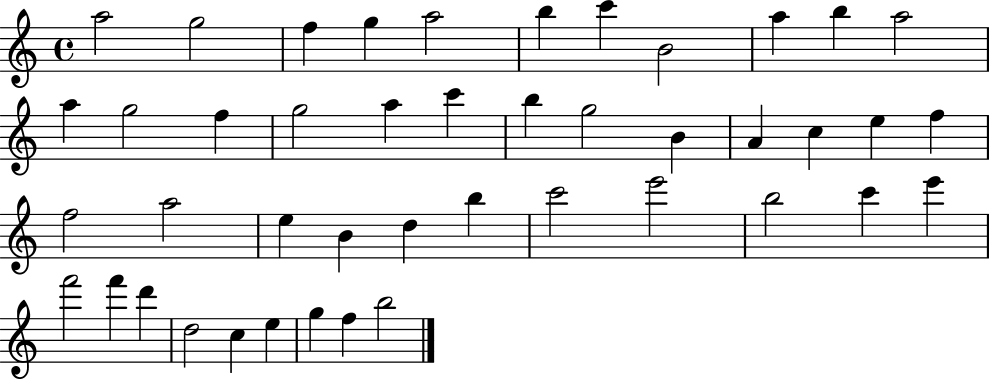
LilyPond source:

{
  \clef treble
  \time 4/4
  \defaultTimeSignature
  \key c \major
  a''2 g''2 | f''4 g''4 a''2 | b''4 c'''4 b'2 | a''4 b''4 a''2 | \break a''4 g''2 f''4 | g''2 a''4 c'''4 | b''4 g''2 b'4 | a'4 c''4 e''4 f''4 | \break f''2 a''2 | e''4 b'4 d''4 b''4 | c'''2 e'''2 | b''2 c'''4 e'''4 | \break f'''2 f'''4 d'''4 | d''2 c''4 e''4 | g''4 f''4 b''2 | \bar "|."
}